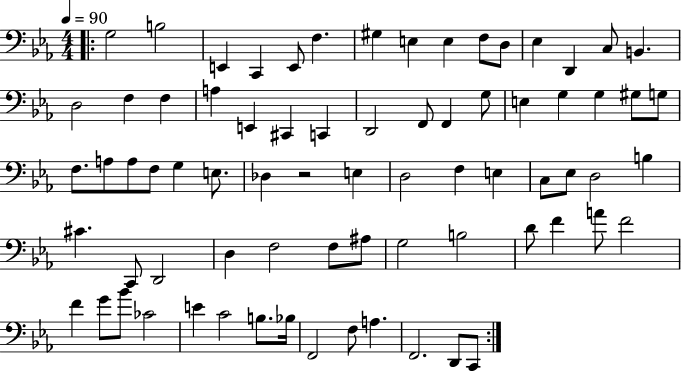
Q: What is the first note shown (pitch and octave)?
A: G3